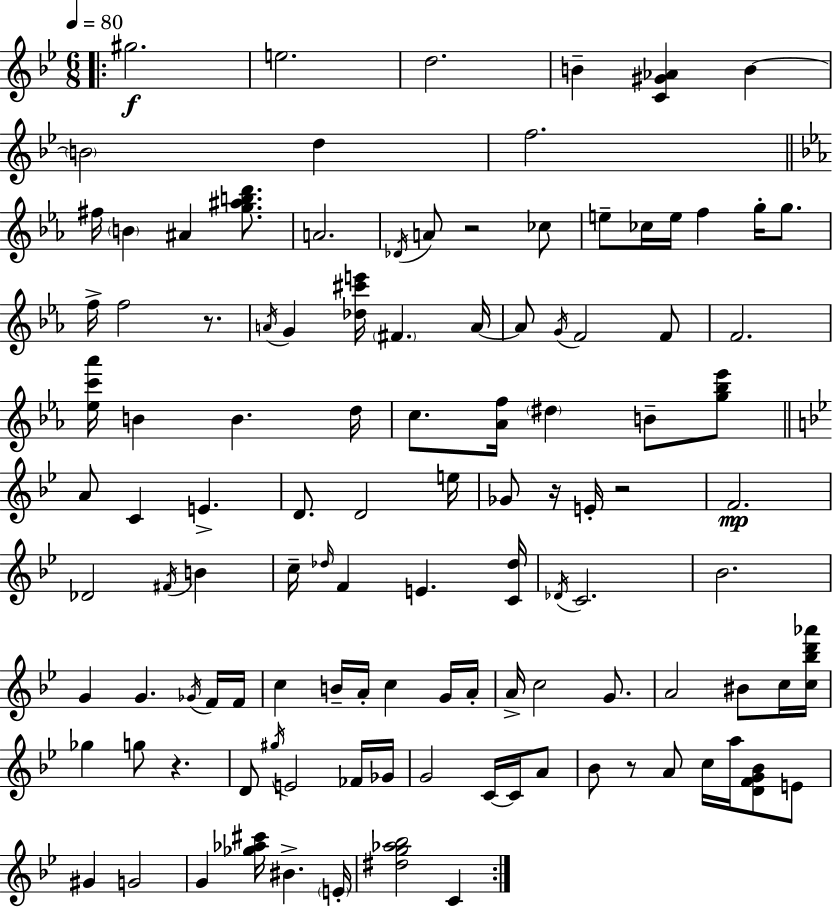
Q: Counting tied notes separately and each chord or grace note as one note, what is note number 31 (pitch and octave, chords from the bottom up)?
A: A4